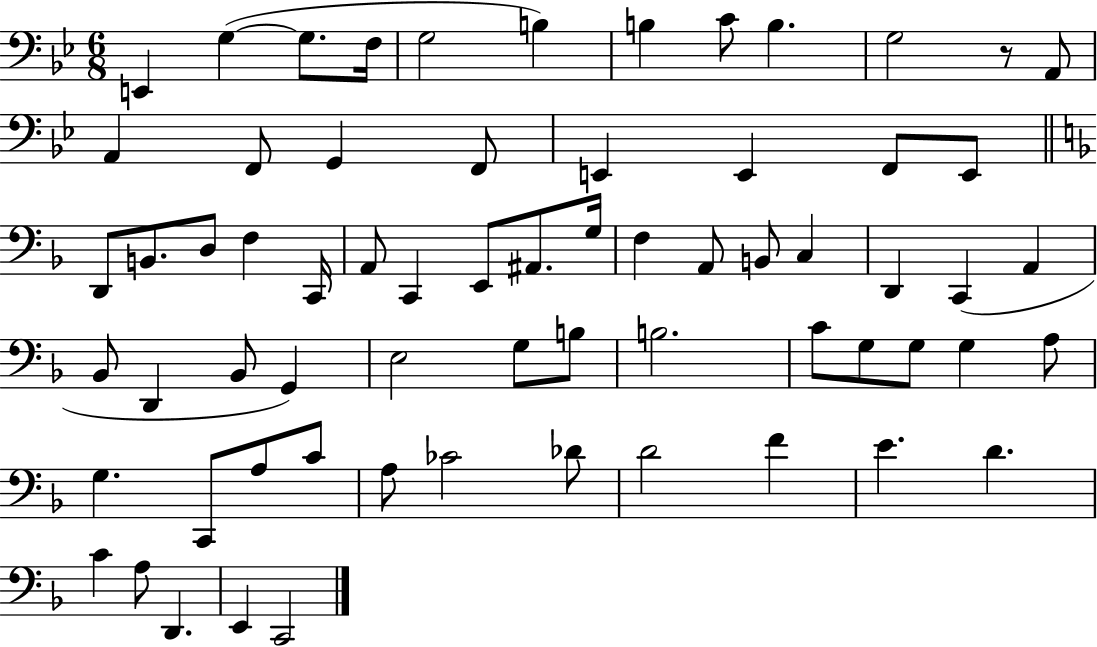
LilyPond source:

{
  \clef bass
  \numericTimeSignature
  \time 6/8
  \key bes \major
  e,4 g4~( g8. f16 | g2 b4) | b4 c'8 b4. | g2 r8 a,8 | \break a,4 f,8 g,4 f,8 | e,4 e,4 f,8 e,8 | \bar "||" \break \key d \minor d,8 b,8. d8 f4 c,16 | a,8 c,4 e,8 ais,8. g16 | f4 a,8 b,8 c4 | d,4 c,4( a,4 | \break bes,8 d,4 bes,8 g,4) | e2 g8 b8 | b2. | c'8 g8 g8 g4 a8 | \break g4. c,8 a8 c'8 | a8 ces'2 des'8 | d'2 f'4 | e'4. d'4. | \break c'4 a8 d,4. | e,4 c,2 | \bar "|."
}